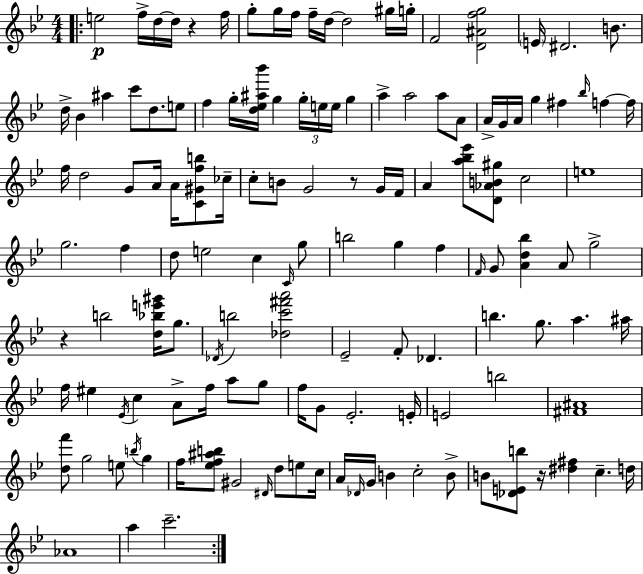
E5/h F5/s D5/s D5/s R/q F5/s G5/e G5/s F5/s F5/s D5/s D5/h G#5/s G5/s F4/h [D4,A#4,F5,G5]/h E4/s D#4/h. B4/e. D5/s Bb4/q A#5/q C6/e D5/e. E5/e F5/q G5/s [D5,Eb5,A#5,Bb6]/s G5/q 3(G5/s E5/s E5/s) G5/q A5/q A5/h A5/e A4/e A4/s G4/s A4/s G5/q F#5/q {Bb5/s} F5/q F5/s F5/s D5/h G4/e A4/s A4/s [C4,G#4,F5,B5]/e Cb5/s C5/e B4/e G4/h R/e G4/s F4/s A4/q [A5,Bb5,Eb6]/e [D4,Ab4,B4,G#5]/e C5/h E5/w G5/h. F5/q D5/e E5/h C5/q {C4/s} G5/e B5/h G5/q F5/q {F4/s} G4/e [A4,D5,Bb5]/q A4/e G5/h R/q B5/h [D5,Bb5,E6,G#6]/s G5/e. {Db4/s} B5/h [Db5,C6,F#6,A6]/h Eb4/h F4/e Db4/q. B5/q. G5/e. A5/q. A#5/s F5/s E#5/q {Eb4/s} C5/q A4/e F5/s A5/e G5/e F5/s G4/e Eb4/h. E4/s E4/h B5/h [F#4,A#4]/w [D5,F6]/e G5/h E5/e {B5/s} G5/q F5/s [Eb5,F5,A#5,B5]/e G#4/h {D#4/s} D5/e E5/e C5/s A4/s {Db4/s} G4/s B4/q C5/h B4/e B4/e [Db4,E4,B5]/e R/s [D#5,F#5]/q C5/q. D5/s Ab4/w A5/q C6/h.